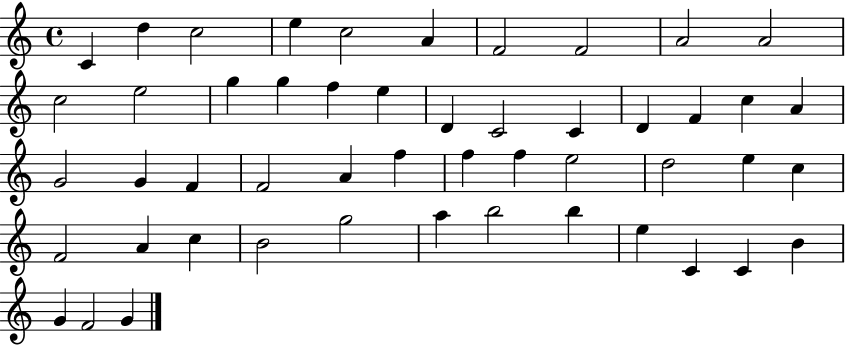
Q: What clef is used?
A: treble